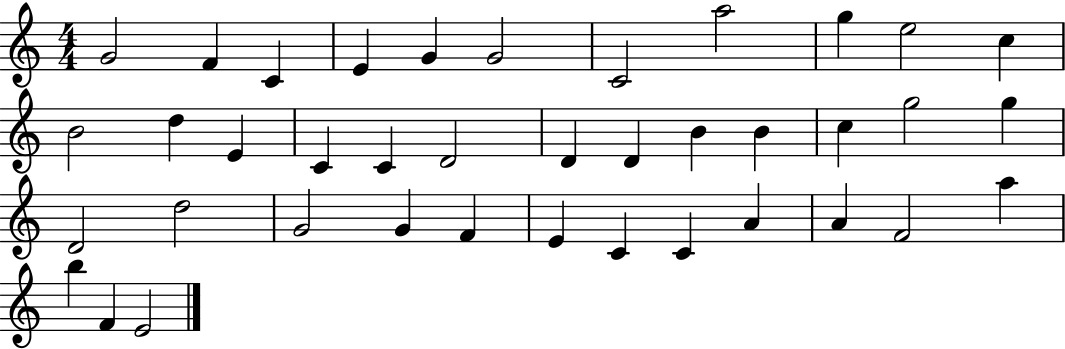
{
  \clef treble
  \numericTimeSignature
  \time 4/4
  \key c \major
  g'2 f'4 c'4 | e'4 g'4 g'2 | c'2 a''2 | g''4 e''2 c''4 | \break b'2 d''4 e'4 | c'4 c'4 d'2 | d'4 d'4 b'4 b'4 | c''4 g''2 g''4 | \break d'2 d''2 | g'2 g'4 f'4 | e'4 c'4 c'4 a'4 | a'4 f'2 a''4 | \break b''4 f'4 e'2 | \bar "|."
}